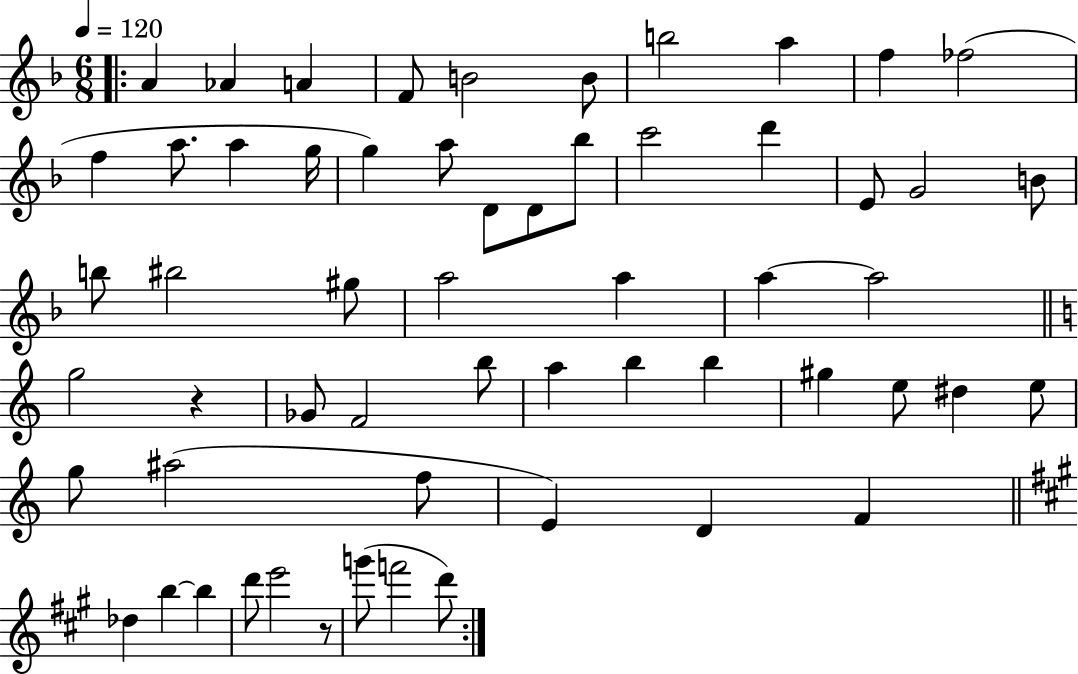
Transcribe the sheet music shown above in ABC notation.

X:1
T:
M:6/8
L:1/8
Q:1/4=120
K:F
|: A2 _A2 =A2 | F =B4 =B | =b4 a2 | f2 (_f4 |
f2 a3/2 a2 g/2 | g2) a D D b | c'4 d'2 | E G4 =B |
=b ^b4 ^g | a4 a2 | a2- a4 ||
K:Am
g4 z2 | _G F4 b | a2 b2 b2 | ^g2 e ^d2 e |
g (^a4 f | E2) D2 F2 ||
K:A
_d2 b2- b2 | d' e'4 z | (=g' =f'4 d') :|